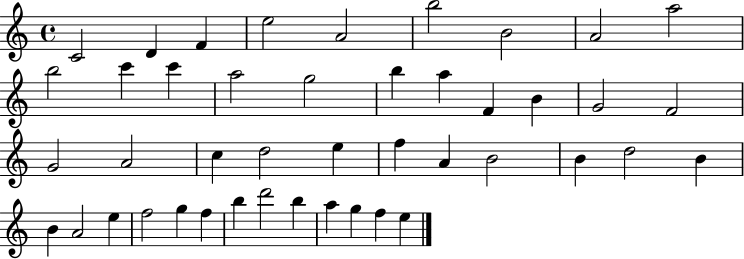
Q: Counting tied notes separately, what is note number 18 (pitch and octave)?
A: B4